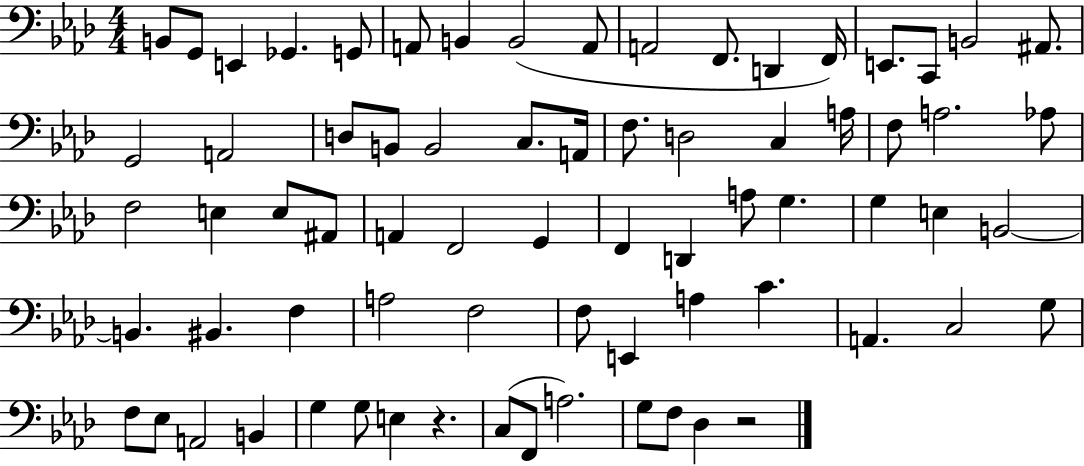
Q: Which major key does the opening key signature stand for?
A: Ab major